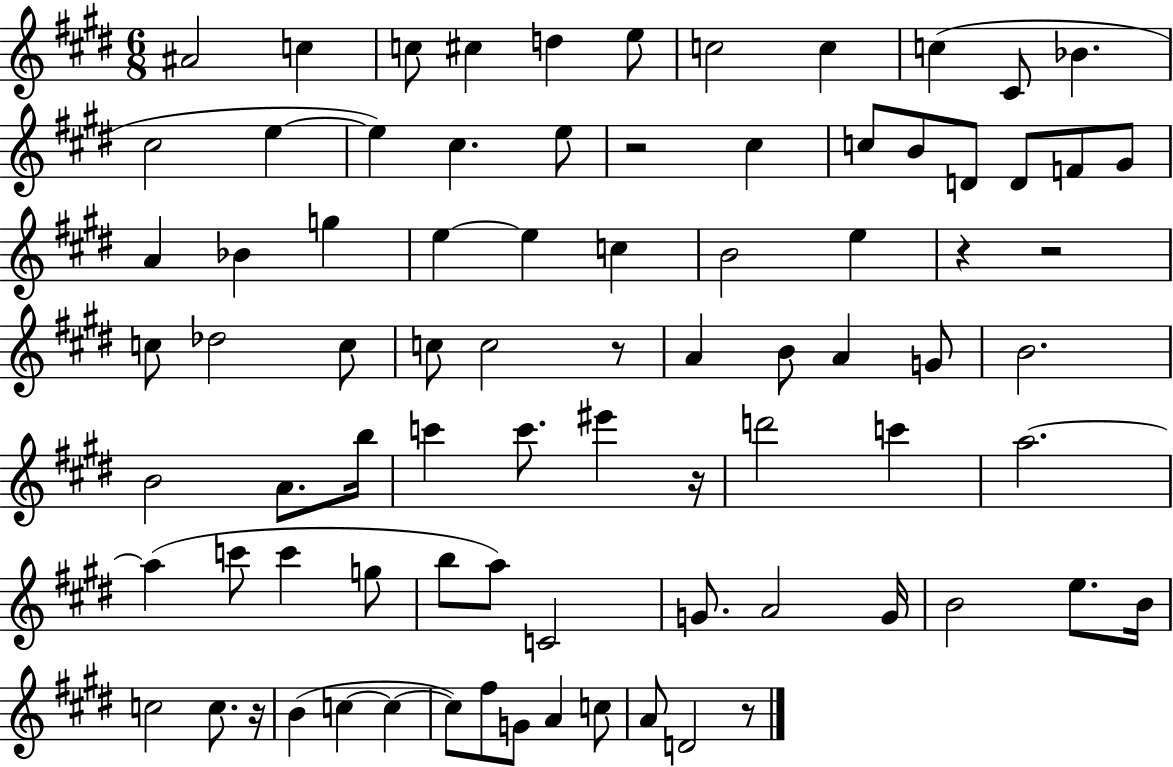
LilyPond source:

{
  \clef treble
  \numericTimeSignature
  \time 6/8
  \key e \major
  ais'2 c''4 | c''8 cis''4 d''4 e''8 | c''2 c''4 | c''4( cis'8 bes'4. | \break cis''2 e''4~ | e''4) cis''4. e''8 | r2 cis''4 | c''8 b'8 d'8 d'8 f'8 gis'8 | \break a'4 bes'4 g''4 | e''4~ e''4 c''4 | b'2 e''4 | r4 r2 | \break c''8 des''2 c''8 | c''8 c''2 r8 | a'4 b'8 a'4 g'8 | b'2. | \break b'2 a'8. b''16 | c'''4 c'''8. eis'''4 r16 | d'''2 c'''4 | a''2.~ | \break a''4( c'''8 c'''4 g''8 | b''8 a''8) c'2 | g'8. a'2 g'16 | b'2 e''8. b'16 | \break c''2 c''8. r16 | b'4( c''4~ c''4~ | c''8) fis''8 g'8 a'4 c''8 | a'8 d'2 r8 | \break \bar "|."
}